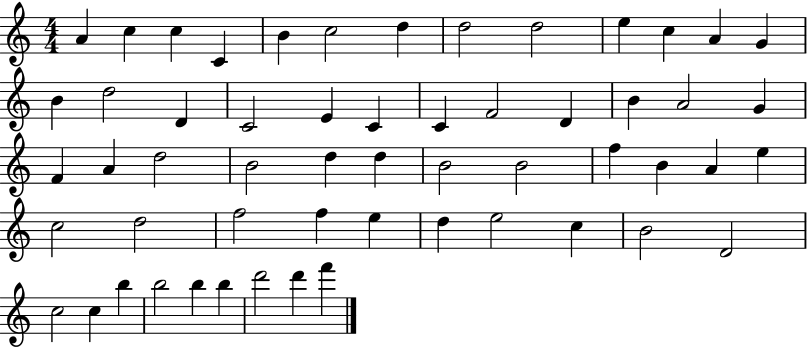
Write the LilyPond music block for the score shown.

{
  \clef treble
  \numericTimeSignature
  \time 4/4
  \key c \major
  a'4 c''4 c''4 c'4 | b'4 c''2 d''4 | d''2 d''2 | e''4 c''4 a'4 g'4 | \break b'4 d''2 d'4 | c'2 e'4 c'4 | c'4 f'2 d'4 | b'4 a'2 g'4 | \break f'4 a'4 d''2 | b'2 d''4 d''4 | b'2 b'2 | f''4 b'4 a'4 e''4 | \break c''2 d''2 | f''2 f''4 e''4 | d''4 e''2 c''4 | b'2 d'2 | \break c''2 c''4 b''4 | b''2 b''4 b''4 | d'''2 d'''4 f'''4 | \bar "|."
}